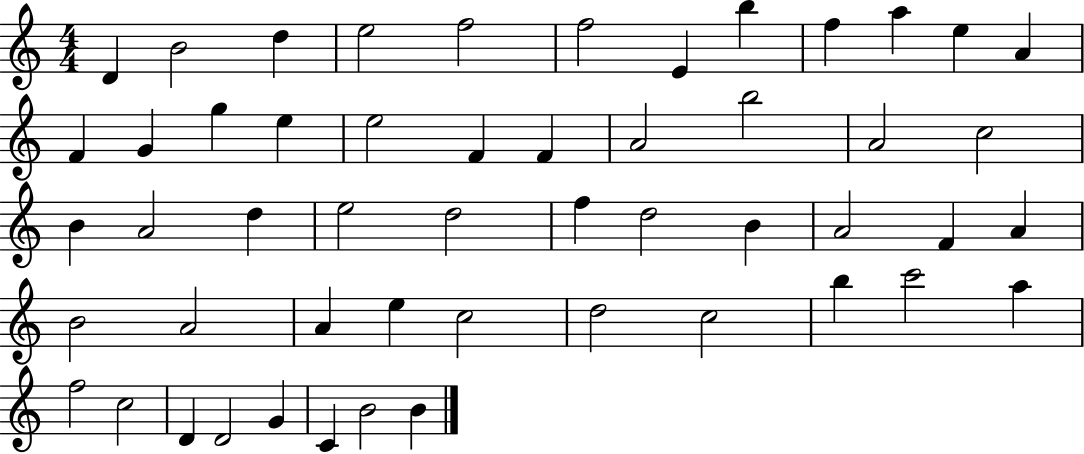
D4/q B4/h D5/q E5/h F5/h F5/h E4/q B5/q F5/q A5/q E5/q A4/q F4/q G4/q G5/q E5/q E5/h F4/q F4/q A4/h B5/h A4/h C5/h B4/q A4/h D5/q E5/h D5/h F5/q D5/h B4/q A4/h F4/q A4/q B4/h A4/h A4/q E5/q C5/h D5/h C5/h B5/q C6/h A5/q F5/h C5/h D4/q D4/h G4/q C4/q B4/h B4/q